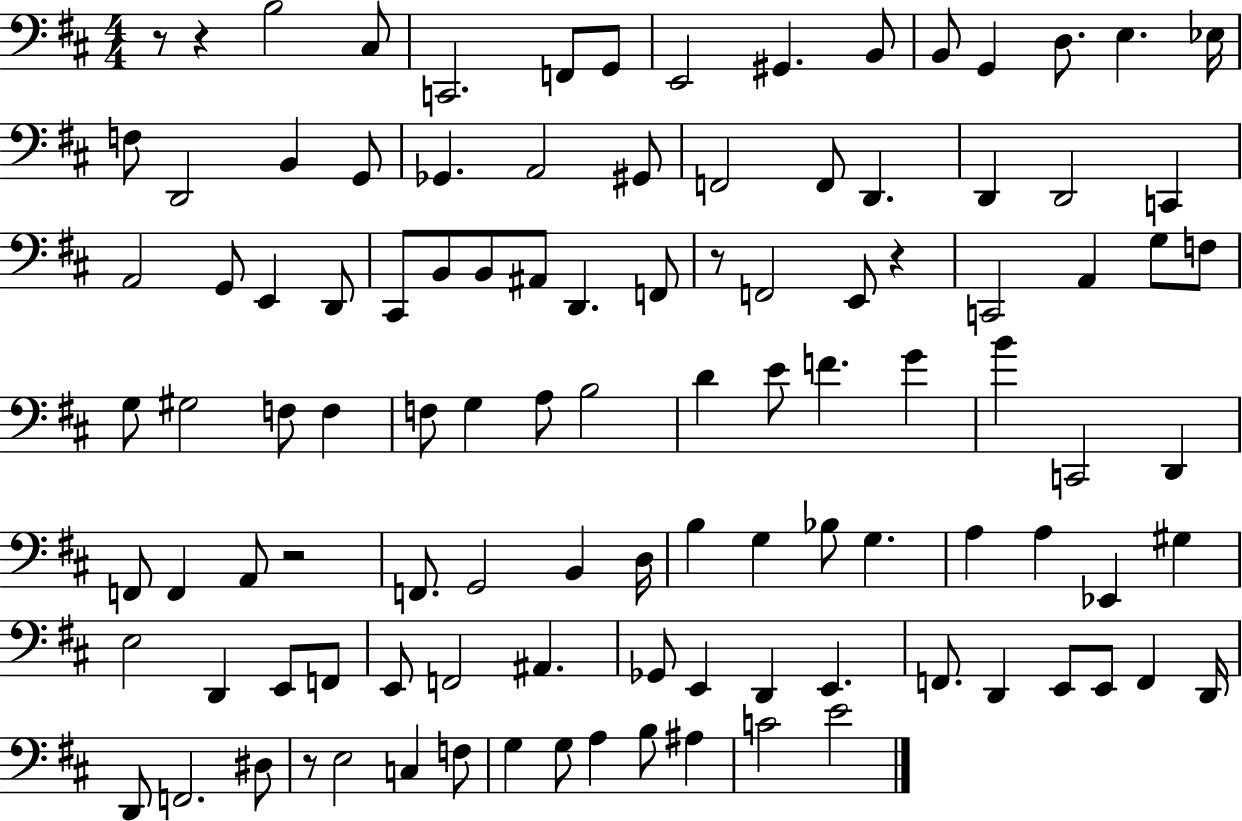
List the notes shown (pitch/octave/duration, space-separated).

R/e R/q B3/h C#3/e C2/h. F2/e G2/e E2/h G#2/q. B2/e B2/e G2/q D3/e. E3/q. Eb3/s F3/e D2/h B2/q G2/e Gb2/q. A2/h G#2/e F2/h F2/e D2/q. D2/q D2/h C2/q A2/h G2/e E2/q D2/e C#2/e B2/e B2/e A#2/e D2/q. F2/e R/e F2/h E2/e R/q C2/h A2/q G3/e F3/e G3/e G#3/h F3/e F3/q F3/e G3/q A3/e B3/h D4/q E4/e F4/q. G4/q B4/q C2/h D2/q F2/e F2/q A2/e R/h F2/e. G2/h B2/q D3/s B3/q G3/q Bb3/e G3/q. A3/q A3/q Eb2/q G#3/q E3/h D2/q E2/e F2/e E2/e F2/h A#2/q. Gb2/e E2/q D2/q E2/q. F2/e. D2/q E2/e E2/e F2/q D2/s D2/e F2/h. D#3/e R/e E3/h C3/q F3/e G3/q G3/e A3/q B3/e A#3/q C4/h E4/h